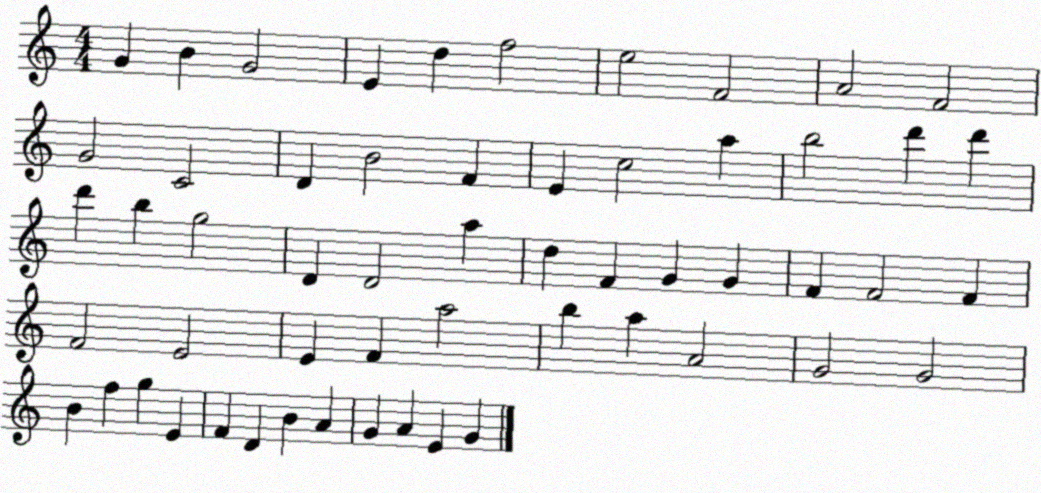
X:1
T:
M:4/4
L:1/8
K:C
G2 B2 G4 | E2 d2 f4 | e4 F4 | A4 F4 |
G4 C4 | D2 B4 F2 | E2 c4 a2 | b4 d'2 d'2 |
d'2 b2 g4 | D2 D4 a2 | d2 F2 G2 G2 | F2 F4 F2 |
F4 E4 | E2 F2 a4 | b2 a2 A4 | G4 G4 |
B2 f2 g2 E2 | F2 D2 B2 A2 | G2 A2 E2 G2 |]